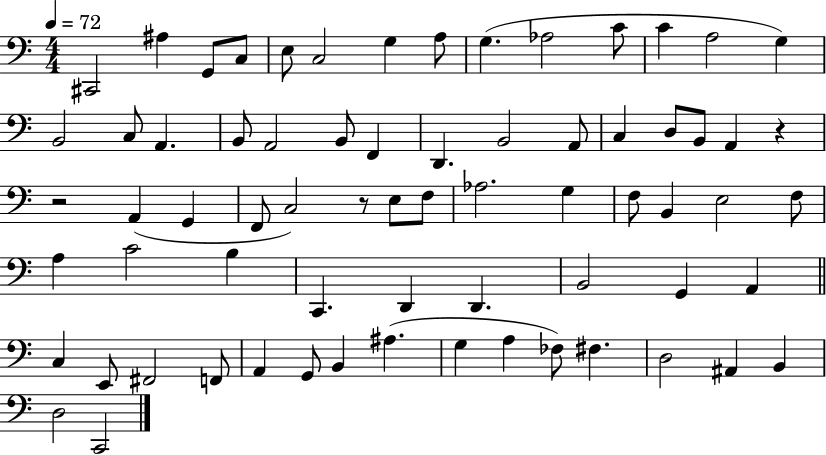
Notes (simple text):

C#2/h A#3/q G2/e C3/e E3/e C3/h G3/q A3/e G3/q. Ab3/h C4/e C4/q A3/h G3/q B2/h C3/e A2/q. B2/e A2/h B2/e F2/q D2/q. B2/h A2/e C3/q D3/e B2/e A2/q R/q R/h A2/q G2/q F2/e C3/h R/e E3/e F3/e Ab3/h. G3/q F3/e B2/q E3/h F3/e A3/q C4/h B3/q C2/q. D2/q D2/q. B2/h G2/q A2/q C3/q E2/e F#2/h F2/e A2/q G2/e B2/q A#3/q. G3/q A3/q Fb3/e F#3/q. D3/h A#2/q B2/q D3/h C2/h